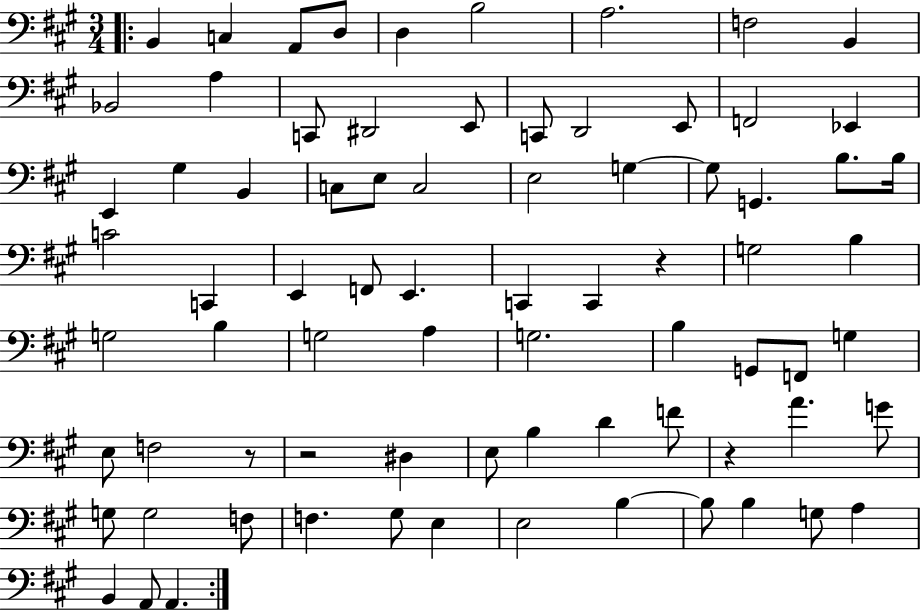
B2/q C3/q A2/e D3/e D3/q B3/h A3/h. F3/h B2/q Bb2/h A3/q C2/e D#2/h E2/e C2/e D2/h E2/e F2/h Eb2/q E2/q G#3/q B2/q C3/e E3/e C3/h E3/h G3/q G3/e G2/q. B3/e. B3/s C4/h C2/q E2/q F2/e E2/q. C2/q C2/q R/q G3/h B3/q G3/h B3/q G3/h A3/q G3/h. B3/q G2/e F2/e G3/q E3/e F3/h R/e R/h D#3/q E3/e B3/q D4/q F4/e R/q A4/q. G4/e G3/e G3/h F3/e F3/q. G#3/e E3/q E3/h B3/q B3/e B3/q G3/e A3/q B2/q A2/e A2/q.